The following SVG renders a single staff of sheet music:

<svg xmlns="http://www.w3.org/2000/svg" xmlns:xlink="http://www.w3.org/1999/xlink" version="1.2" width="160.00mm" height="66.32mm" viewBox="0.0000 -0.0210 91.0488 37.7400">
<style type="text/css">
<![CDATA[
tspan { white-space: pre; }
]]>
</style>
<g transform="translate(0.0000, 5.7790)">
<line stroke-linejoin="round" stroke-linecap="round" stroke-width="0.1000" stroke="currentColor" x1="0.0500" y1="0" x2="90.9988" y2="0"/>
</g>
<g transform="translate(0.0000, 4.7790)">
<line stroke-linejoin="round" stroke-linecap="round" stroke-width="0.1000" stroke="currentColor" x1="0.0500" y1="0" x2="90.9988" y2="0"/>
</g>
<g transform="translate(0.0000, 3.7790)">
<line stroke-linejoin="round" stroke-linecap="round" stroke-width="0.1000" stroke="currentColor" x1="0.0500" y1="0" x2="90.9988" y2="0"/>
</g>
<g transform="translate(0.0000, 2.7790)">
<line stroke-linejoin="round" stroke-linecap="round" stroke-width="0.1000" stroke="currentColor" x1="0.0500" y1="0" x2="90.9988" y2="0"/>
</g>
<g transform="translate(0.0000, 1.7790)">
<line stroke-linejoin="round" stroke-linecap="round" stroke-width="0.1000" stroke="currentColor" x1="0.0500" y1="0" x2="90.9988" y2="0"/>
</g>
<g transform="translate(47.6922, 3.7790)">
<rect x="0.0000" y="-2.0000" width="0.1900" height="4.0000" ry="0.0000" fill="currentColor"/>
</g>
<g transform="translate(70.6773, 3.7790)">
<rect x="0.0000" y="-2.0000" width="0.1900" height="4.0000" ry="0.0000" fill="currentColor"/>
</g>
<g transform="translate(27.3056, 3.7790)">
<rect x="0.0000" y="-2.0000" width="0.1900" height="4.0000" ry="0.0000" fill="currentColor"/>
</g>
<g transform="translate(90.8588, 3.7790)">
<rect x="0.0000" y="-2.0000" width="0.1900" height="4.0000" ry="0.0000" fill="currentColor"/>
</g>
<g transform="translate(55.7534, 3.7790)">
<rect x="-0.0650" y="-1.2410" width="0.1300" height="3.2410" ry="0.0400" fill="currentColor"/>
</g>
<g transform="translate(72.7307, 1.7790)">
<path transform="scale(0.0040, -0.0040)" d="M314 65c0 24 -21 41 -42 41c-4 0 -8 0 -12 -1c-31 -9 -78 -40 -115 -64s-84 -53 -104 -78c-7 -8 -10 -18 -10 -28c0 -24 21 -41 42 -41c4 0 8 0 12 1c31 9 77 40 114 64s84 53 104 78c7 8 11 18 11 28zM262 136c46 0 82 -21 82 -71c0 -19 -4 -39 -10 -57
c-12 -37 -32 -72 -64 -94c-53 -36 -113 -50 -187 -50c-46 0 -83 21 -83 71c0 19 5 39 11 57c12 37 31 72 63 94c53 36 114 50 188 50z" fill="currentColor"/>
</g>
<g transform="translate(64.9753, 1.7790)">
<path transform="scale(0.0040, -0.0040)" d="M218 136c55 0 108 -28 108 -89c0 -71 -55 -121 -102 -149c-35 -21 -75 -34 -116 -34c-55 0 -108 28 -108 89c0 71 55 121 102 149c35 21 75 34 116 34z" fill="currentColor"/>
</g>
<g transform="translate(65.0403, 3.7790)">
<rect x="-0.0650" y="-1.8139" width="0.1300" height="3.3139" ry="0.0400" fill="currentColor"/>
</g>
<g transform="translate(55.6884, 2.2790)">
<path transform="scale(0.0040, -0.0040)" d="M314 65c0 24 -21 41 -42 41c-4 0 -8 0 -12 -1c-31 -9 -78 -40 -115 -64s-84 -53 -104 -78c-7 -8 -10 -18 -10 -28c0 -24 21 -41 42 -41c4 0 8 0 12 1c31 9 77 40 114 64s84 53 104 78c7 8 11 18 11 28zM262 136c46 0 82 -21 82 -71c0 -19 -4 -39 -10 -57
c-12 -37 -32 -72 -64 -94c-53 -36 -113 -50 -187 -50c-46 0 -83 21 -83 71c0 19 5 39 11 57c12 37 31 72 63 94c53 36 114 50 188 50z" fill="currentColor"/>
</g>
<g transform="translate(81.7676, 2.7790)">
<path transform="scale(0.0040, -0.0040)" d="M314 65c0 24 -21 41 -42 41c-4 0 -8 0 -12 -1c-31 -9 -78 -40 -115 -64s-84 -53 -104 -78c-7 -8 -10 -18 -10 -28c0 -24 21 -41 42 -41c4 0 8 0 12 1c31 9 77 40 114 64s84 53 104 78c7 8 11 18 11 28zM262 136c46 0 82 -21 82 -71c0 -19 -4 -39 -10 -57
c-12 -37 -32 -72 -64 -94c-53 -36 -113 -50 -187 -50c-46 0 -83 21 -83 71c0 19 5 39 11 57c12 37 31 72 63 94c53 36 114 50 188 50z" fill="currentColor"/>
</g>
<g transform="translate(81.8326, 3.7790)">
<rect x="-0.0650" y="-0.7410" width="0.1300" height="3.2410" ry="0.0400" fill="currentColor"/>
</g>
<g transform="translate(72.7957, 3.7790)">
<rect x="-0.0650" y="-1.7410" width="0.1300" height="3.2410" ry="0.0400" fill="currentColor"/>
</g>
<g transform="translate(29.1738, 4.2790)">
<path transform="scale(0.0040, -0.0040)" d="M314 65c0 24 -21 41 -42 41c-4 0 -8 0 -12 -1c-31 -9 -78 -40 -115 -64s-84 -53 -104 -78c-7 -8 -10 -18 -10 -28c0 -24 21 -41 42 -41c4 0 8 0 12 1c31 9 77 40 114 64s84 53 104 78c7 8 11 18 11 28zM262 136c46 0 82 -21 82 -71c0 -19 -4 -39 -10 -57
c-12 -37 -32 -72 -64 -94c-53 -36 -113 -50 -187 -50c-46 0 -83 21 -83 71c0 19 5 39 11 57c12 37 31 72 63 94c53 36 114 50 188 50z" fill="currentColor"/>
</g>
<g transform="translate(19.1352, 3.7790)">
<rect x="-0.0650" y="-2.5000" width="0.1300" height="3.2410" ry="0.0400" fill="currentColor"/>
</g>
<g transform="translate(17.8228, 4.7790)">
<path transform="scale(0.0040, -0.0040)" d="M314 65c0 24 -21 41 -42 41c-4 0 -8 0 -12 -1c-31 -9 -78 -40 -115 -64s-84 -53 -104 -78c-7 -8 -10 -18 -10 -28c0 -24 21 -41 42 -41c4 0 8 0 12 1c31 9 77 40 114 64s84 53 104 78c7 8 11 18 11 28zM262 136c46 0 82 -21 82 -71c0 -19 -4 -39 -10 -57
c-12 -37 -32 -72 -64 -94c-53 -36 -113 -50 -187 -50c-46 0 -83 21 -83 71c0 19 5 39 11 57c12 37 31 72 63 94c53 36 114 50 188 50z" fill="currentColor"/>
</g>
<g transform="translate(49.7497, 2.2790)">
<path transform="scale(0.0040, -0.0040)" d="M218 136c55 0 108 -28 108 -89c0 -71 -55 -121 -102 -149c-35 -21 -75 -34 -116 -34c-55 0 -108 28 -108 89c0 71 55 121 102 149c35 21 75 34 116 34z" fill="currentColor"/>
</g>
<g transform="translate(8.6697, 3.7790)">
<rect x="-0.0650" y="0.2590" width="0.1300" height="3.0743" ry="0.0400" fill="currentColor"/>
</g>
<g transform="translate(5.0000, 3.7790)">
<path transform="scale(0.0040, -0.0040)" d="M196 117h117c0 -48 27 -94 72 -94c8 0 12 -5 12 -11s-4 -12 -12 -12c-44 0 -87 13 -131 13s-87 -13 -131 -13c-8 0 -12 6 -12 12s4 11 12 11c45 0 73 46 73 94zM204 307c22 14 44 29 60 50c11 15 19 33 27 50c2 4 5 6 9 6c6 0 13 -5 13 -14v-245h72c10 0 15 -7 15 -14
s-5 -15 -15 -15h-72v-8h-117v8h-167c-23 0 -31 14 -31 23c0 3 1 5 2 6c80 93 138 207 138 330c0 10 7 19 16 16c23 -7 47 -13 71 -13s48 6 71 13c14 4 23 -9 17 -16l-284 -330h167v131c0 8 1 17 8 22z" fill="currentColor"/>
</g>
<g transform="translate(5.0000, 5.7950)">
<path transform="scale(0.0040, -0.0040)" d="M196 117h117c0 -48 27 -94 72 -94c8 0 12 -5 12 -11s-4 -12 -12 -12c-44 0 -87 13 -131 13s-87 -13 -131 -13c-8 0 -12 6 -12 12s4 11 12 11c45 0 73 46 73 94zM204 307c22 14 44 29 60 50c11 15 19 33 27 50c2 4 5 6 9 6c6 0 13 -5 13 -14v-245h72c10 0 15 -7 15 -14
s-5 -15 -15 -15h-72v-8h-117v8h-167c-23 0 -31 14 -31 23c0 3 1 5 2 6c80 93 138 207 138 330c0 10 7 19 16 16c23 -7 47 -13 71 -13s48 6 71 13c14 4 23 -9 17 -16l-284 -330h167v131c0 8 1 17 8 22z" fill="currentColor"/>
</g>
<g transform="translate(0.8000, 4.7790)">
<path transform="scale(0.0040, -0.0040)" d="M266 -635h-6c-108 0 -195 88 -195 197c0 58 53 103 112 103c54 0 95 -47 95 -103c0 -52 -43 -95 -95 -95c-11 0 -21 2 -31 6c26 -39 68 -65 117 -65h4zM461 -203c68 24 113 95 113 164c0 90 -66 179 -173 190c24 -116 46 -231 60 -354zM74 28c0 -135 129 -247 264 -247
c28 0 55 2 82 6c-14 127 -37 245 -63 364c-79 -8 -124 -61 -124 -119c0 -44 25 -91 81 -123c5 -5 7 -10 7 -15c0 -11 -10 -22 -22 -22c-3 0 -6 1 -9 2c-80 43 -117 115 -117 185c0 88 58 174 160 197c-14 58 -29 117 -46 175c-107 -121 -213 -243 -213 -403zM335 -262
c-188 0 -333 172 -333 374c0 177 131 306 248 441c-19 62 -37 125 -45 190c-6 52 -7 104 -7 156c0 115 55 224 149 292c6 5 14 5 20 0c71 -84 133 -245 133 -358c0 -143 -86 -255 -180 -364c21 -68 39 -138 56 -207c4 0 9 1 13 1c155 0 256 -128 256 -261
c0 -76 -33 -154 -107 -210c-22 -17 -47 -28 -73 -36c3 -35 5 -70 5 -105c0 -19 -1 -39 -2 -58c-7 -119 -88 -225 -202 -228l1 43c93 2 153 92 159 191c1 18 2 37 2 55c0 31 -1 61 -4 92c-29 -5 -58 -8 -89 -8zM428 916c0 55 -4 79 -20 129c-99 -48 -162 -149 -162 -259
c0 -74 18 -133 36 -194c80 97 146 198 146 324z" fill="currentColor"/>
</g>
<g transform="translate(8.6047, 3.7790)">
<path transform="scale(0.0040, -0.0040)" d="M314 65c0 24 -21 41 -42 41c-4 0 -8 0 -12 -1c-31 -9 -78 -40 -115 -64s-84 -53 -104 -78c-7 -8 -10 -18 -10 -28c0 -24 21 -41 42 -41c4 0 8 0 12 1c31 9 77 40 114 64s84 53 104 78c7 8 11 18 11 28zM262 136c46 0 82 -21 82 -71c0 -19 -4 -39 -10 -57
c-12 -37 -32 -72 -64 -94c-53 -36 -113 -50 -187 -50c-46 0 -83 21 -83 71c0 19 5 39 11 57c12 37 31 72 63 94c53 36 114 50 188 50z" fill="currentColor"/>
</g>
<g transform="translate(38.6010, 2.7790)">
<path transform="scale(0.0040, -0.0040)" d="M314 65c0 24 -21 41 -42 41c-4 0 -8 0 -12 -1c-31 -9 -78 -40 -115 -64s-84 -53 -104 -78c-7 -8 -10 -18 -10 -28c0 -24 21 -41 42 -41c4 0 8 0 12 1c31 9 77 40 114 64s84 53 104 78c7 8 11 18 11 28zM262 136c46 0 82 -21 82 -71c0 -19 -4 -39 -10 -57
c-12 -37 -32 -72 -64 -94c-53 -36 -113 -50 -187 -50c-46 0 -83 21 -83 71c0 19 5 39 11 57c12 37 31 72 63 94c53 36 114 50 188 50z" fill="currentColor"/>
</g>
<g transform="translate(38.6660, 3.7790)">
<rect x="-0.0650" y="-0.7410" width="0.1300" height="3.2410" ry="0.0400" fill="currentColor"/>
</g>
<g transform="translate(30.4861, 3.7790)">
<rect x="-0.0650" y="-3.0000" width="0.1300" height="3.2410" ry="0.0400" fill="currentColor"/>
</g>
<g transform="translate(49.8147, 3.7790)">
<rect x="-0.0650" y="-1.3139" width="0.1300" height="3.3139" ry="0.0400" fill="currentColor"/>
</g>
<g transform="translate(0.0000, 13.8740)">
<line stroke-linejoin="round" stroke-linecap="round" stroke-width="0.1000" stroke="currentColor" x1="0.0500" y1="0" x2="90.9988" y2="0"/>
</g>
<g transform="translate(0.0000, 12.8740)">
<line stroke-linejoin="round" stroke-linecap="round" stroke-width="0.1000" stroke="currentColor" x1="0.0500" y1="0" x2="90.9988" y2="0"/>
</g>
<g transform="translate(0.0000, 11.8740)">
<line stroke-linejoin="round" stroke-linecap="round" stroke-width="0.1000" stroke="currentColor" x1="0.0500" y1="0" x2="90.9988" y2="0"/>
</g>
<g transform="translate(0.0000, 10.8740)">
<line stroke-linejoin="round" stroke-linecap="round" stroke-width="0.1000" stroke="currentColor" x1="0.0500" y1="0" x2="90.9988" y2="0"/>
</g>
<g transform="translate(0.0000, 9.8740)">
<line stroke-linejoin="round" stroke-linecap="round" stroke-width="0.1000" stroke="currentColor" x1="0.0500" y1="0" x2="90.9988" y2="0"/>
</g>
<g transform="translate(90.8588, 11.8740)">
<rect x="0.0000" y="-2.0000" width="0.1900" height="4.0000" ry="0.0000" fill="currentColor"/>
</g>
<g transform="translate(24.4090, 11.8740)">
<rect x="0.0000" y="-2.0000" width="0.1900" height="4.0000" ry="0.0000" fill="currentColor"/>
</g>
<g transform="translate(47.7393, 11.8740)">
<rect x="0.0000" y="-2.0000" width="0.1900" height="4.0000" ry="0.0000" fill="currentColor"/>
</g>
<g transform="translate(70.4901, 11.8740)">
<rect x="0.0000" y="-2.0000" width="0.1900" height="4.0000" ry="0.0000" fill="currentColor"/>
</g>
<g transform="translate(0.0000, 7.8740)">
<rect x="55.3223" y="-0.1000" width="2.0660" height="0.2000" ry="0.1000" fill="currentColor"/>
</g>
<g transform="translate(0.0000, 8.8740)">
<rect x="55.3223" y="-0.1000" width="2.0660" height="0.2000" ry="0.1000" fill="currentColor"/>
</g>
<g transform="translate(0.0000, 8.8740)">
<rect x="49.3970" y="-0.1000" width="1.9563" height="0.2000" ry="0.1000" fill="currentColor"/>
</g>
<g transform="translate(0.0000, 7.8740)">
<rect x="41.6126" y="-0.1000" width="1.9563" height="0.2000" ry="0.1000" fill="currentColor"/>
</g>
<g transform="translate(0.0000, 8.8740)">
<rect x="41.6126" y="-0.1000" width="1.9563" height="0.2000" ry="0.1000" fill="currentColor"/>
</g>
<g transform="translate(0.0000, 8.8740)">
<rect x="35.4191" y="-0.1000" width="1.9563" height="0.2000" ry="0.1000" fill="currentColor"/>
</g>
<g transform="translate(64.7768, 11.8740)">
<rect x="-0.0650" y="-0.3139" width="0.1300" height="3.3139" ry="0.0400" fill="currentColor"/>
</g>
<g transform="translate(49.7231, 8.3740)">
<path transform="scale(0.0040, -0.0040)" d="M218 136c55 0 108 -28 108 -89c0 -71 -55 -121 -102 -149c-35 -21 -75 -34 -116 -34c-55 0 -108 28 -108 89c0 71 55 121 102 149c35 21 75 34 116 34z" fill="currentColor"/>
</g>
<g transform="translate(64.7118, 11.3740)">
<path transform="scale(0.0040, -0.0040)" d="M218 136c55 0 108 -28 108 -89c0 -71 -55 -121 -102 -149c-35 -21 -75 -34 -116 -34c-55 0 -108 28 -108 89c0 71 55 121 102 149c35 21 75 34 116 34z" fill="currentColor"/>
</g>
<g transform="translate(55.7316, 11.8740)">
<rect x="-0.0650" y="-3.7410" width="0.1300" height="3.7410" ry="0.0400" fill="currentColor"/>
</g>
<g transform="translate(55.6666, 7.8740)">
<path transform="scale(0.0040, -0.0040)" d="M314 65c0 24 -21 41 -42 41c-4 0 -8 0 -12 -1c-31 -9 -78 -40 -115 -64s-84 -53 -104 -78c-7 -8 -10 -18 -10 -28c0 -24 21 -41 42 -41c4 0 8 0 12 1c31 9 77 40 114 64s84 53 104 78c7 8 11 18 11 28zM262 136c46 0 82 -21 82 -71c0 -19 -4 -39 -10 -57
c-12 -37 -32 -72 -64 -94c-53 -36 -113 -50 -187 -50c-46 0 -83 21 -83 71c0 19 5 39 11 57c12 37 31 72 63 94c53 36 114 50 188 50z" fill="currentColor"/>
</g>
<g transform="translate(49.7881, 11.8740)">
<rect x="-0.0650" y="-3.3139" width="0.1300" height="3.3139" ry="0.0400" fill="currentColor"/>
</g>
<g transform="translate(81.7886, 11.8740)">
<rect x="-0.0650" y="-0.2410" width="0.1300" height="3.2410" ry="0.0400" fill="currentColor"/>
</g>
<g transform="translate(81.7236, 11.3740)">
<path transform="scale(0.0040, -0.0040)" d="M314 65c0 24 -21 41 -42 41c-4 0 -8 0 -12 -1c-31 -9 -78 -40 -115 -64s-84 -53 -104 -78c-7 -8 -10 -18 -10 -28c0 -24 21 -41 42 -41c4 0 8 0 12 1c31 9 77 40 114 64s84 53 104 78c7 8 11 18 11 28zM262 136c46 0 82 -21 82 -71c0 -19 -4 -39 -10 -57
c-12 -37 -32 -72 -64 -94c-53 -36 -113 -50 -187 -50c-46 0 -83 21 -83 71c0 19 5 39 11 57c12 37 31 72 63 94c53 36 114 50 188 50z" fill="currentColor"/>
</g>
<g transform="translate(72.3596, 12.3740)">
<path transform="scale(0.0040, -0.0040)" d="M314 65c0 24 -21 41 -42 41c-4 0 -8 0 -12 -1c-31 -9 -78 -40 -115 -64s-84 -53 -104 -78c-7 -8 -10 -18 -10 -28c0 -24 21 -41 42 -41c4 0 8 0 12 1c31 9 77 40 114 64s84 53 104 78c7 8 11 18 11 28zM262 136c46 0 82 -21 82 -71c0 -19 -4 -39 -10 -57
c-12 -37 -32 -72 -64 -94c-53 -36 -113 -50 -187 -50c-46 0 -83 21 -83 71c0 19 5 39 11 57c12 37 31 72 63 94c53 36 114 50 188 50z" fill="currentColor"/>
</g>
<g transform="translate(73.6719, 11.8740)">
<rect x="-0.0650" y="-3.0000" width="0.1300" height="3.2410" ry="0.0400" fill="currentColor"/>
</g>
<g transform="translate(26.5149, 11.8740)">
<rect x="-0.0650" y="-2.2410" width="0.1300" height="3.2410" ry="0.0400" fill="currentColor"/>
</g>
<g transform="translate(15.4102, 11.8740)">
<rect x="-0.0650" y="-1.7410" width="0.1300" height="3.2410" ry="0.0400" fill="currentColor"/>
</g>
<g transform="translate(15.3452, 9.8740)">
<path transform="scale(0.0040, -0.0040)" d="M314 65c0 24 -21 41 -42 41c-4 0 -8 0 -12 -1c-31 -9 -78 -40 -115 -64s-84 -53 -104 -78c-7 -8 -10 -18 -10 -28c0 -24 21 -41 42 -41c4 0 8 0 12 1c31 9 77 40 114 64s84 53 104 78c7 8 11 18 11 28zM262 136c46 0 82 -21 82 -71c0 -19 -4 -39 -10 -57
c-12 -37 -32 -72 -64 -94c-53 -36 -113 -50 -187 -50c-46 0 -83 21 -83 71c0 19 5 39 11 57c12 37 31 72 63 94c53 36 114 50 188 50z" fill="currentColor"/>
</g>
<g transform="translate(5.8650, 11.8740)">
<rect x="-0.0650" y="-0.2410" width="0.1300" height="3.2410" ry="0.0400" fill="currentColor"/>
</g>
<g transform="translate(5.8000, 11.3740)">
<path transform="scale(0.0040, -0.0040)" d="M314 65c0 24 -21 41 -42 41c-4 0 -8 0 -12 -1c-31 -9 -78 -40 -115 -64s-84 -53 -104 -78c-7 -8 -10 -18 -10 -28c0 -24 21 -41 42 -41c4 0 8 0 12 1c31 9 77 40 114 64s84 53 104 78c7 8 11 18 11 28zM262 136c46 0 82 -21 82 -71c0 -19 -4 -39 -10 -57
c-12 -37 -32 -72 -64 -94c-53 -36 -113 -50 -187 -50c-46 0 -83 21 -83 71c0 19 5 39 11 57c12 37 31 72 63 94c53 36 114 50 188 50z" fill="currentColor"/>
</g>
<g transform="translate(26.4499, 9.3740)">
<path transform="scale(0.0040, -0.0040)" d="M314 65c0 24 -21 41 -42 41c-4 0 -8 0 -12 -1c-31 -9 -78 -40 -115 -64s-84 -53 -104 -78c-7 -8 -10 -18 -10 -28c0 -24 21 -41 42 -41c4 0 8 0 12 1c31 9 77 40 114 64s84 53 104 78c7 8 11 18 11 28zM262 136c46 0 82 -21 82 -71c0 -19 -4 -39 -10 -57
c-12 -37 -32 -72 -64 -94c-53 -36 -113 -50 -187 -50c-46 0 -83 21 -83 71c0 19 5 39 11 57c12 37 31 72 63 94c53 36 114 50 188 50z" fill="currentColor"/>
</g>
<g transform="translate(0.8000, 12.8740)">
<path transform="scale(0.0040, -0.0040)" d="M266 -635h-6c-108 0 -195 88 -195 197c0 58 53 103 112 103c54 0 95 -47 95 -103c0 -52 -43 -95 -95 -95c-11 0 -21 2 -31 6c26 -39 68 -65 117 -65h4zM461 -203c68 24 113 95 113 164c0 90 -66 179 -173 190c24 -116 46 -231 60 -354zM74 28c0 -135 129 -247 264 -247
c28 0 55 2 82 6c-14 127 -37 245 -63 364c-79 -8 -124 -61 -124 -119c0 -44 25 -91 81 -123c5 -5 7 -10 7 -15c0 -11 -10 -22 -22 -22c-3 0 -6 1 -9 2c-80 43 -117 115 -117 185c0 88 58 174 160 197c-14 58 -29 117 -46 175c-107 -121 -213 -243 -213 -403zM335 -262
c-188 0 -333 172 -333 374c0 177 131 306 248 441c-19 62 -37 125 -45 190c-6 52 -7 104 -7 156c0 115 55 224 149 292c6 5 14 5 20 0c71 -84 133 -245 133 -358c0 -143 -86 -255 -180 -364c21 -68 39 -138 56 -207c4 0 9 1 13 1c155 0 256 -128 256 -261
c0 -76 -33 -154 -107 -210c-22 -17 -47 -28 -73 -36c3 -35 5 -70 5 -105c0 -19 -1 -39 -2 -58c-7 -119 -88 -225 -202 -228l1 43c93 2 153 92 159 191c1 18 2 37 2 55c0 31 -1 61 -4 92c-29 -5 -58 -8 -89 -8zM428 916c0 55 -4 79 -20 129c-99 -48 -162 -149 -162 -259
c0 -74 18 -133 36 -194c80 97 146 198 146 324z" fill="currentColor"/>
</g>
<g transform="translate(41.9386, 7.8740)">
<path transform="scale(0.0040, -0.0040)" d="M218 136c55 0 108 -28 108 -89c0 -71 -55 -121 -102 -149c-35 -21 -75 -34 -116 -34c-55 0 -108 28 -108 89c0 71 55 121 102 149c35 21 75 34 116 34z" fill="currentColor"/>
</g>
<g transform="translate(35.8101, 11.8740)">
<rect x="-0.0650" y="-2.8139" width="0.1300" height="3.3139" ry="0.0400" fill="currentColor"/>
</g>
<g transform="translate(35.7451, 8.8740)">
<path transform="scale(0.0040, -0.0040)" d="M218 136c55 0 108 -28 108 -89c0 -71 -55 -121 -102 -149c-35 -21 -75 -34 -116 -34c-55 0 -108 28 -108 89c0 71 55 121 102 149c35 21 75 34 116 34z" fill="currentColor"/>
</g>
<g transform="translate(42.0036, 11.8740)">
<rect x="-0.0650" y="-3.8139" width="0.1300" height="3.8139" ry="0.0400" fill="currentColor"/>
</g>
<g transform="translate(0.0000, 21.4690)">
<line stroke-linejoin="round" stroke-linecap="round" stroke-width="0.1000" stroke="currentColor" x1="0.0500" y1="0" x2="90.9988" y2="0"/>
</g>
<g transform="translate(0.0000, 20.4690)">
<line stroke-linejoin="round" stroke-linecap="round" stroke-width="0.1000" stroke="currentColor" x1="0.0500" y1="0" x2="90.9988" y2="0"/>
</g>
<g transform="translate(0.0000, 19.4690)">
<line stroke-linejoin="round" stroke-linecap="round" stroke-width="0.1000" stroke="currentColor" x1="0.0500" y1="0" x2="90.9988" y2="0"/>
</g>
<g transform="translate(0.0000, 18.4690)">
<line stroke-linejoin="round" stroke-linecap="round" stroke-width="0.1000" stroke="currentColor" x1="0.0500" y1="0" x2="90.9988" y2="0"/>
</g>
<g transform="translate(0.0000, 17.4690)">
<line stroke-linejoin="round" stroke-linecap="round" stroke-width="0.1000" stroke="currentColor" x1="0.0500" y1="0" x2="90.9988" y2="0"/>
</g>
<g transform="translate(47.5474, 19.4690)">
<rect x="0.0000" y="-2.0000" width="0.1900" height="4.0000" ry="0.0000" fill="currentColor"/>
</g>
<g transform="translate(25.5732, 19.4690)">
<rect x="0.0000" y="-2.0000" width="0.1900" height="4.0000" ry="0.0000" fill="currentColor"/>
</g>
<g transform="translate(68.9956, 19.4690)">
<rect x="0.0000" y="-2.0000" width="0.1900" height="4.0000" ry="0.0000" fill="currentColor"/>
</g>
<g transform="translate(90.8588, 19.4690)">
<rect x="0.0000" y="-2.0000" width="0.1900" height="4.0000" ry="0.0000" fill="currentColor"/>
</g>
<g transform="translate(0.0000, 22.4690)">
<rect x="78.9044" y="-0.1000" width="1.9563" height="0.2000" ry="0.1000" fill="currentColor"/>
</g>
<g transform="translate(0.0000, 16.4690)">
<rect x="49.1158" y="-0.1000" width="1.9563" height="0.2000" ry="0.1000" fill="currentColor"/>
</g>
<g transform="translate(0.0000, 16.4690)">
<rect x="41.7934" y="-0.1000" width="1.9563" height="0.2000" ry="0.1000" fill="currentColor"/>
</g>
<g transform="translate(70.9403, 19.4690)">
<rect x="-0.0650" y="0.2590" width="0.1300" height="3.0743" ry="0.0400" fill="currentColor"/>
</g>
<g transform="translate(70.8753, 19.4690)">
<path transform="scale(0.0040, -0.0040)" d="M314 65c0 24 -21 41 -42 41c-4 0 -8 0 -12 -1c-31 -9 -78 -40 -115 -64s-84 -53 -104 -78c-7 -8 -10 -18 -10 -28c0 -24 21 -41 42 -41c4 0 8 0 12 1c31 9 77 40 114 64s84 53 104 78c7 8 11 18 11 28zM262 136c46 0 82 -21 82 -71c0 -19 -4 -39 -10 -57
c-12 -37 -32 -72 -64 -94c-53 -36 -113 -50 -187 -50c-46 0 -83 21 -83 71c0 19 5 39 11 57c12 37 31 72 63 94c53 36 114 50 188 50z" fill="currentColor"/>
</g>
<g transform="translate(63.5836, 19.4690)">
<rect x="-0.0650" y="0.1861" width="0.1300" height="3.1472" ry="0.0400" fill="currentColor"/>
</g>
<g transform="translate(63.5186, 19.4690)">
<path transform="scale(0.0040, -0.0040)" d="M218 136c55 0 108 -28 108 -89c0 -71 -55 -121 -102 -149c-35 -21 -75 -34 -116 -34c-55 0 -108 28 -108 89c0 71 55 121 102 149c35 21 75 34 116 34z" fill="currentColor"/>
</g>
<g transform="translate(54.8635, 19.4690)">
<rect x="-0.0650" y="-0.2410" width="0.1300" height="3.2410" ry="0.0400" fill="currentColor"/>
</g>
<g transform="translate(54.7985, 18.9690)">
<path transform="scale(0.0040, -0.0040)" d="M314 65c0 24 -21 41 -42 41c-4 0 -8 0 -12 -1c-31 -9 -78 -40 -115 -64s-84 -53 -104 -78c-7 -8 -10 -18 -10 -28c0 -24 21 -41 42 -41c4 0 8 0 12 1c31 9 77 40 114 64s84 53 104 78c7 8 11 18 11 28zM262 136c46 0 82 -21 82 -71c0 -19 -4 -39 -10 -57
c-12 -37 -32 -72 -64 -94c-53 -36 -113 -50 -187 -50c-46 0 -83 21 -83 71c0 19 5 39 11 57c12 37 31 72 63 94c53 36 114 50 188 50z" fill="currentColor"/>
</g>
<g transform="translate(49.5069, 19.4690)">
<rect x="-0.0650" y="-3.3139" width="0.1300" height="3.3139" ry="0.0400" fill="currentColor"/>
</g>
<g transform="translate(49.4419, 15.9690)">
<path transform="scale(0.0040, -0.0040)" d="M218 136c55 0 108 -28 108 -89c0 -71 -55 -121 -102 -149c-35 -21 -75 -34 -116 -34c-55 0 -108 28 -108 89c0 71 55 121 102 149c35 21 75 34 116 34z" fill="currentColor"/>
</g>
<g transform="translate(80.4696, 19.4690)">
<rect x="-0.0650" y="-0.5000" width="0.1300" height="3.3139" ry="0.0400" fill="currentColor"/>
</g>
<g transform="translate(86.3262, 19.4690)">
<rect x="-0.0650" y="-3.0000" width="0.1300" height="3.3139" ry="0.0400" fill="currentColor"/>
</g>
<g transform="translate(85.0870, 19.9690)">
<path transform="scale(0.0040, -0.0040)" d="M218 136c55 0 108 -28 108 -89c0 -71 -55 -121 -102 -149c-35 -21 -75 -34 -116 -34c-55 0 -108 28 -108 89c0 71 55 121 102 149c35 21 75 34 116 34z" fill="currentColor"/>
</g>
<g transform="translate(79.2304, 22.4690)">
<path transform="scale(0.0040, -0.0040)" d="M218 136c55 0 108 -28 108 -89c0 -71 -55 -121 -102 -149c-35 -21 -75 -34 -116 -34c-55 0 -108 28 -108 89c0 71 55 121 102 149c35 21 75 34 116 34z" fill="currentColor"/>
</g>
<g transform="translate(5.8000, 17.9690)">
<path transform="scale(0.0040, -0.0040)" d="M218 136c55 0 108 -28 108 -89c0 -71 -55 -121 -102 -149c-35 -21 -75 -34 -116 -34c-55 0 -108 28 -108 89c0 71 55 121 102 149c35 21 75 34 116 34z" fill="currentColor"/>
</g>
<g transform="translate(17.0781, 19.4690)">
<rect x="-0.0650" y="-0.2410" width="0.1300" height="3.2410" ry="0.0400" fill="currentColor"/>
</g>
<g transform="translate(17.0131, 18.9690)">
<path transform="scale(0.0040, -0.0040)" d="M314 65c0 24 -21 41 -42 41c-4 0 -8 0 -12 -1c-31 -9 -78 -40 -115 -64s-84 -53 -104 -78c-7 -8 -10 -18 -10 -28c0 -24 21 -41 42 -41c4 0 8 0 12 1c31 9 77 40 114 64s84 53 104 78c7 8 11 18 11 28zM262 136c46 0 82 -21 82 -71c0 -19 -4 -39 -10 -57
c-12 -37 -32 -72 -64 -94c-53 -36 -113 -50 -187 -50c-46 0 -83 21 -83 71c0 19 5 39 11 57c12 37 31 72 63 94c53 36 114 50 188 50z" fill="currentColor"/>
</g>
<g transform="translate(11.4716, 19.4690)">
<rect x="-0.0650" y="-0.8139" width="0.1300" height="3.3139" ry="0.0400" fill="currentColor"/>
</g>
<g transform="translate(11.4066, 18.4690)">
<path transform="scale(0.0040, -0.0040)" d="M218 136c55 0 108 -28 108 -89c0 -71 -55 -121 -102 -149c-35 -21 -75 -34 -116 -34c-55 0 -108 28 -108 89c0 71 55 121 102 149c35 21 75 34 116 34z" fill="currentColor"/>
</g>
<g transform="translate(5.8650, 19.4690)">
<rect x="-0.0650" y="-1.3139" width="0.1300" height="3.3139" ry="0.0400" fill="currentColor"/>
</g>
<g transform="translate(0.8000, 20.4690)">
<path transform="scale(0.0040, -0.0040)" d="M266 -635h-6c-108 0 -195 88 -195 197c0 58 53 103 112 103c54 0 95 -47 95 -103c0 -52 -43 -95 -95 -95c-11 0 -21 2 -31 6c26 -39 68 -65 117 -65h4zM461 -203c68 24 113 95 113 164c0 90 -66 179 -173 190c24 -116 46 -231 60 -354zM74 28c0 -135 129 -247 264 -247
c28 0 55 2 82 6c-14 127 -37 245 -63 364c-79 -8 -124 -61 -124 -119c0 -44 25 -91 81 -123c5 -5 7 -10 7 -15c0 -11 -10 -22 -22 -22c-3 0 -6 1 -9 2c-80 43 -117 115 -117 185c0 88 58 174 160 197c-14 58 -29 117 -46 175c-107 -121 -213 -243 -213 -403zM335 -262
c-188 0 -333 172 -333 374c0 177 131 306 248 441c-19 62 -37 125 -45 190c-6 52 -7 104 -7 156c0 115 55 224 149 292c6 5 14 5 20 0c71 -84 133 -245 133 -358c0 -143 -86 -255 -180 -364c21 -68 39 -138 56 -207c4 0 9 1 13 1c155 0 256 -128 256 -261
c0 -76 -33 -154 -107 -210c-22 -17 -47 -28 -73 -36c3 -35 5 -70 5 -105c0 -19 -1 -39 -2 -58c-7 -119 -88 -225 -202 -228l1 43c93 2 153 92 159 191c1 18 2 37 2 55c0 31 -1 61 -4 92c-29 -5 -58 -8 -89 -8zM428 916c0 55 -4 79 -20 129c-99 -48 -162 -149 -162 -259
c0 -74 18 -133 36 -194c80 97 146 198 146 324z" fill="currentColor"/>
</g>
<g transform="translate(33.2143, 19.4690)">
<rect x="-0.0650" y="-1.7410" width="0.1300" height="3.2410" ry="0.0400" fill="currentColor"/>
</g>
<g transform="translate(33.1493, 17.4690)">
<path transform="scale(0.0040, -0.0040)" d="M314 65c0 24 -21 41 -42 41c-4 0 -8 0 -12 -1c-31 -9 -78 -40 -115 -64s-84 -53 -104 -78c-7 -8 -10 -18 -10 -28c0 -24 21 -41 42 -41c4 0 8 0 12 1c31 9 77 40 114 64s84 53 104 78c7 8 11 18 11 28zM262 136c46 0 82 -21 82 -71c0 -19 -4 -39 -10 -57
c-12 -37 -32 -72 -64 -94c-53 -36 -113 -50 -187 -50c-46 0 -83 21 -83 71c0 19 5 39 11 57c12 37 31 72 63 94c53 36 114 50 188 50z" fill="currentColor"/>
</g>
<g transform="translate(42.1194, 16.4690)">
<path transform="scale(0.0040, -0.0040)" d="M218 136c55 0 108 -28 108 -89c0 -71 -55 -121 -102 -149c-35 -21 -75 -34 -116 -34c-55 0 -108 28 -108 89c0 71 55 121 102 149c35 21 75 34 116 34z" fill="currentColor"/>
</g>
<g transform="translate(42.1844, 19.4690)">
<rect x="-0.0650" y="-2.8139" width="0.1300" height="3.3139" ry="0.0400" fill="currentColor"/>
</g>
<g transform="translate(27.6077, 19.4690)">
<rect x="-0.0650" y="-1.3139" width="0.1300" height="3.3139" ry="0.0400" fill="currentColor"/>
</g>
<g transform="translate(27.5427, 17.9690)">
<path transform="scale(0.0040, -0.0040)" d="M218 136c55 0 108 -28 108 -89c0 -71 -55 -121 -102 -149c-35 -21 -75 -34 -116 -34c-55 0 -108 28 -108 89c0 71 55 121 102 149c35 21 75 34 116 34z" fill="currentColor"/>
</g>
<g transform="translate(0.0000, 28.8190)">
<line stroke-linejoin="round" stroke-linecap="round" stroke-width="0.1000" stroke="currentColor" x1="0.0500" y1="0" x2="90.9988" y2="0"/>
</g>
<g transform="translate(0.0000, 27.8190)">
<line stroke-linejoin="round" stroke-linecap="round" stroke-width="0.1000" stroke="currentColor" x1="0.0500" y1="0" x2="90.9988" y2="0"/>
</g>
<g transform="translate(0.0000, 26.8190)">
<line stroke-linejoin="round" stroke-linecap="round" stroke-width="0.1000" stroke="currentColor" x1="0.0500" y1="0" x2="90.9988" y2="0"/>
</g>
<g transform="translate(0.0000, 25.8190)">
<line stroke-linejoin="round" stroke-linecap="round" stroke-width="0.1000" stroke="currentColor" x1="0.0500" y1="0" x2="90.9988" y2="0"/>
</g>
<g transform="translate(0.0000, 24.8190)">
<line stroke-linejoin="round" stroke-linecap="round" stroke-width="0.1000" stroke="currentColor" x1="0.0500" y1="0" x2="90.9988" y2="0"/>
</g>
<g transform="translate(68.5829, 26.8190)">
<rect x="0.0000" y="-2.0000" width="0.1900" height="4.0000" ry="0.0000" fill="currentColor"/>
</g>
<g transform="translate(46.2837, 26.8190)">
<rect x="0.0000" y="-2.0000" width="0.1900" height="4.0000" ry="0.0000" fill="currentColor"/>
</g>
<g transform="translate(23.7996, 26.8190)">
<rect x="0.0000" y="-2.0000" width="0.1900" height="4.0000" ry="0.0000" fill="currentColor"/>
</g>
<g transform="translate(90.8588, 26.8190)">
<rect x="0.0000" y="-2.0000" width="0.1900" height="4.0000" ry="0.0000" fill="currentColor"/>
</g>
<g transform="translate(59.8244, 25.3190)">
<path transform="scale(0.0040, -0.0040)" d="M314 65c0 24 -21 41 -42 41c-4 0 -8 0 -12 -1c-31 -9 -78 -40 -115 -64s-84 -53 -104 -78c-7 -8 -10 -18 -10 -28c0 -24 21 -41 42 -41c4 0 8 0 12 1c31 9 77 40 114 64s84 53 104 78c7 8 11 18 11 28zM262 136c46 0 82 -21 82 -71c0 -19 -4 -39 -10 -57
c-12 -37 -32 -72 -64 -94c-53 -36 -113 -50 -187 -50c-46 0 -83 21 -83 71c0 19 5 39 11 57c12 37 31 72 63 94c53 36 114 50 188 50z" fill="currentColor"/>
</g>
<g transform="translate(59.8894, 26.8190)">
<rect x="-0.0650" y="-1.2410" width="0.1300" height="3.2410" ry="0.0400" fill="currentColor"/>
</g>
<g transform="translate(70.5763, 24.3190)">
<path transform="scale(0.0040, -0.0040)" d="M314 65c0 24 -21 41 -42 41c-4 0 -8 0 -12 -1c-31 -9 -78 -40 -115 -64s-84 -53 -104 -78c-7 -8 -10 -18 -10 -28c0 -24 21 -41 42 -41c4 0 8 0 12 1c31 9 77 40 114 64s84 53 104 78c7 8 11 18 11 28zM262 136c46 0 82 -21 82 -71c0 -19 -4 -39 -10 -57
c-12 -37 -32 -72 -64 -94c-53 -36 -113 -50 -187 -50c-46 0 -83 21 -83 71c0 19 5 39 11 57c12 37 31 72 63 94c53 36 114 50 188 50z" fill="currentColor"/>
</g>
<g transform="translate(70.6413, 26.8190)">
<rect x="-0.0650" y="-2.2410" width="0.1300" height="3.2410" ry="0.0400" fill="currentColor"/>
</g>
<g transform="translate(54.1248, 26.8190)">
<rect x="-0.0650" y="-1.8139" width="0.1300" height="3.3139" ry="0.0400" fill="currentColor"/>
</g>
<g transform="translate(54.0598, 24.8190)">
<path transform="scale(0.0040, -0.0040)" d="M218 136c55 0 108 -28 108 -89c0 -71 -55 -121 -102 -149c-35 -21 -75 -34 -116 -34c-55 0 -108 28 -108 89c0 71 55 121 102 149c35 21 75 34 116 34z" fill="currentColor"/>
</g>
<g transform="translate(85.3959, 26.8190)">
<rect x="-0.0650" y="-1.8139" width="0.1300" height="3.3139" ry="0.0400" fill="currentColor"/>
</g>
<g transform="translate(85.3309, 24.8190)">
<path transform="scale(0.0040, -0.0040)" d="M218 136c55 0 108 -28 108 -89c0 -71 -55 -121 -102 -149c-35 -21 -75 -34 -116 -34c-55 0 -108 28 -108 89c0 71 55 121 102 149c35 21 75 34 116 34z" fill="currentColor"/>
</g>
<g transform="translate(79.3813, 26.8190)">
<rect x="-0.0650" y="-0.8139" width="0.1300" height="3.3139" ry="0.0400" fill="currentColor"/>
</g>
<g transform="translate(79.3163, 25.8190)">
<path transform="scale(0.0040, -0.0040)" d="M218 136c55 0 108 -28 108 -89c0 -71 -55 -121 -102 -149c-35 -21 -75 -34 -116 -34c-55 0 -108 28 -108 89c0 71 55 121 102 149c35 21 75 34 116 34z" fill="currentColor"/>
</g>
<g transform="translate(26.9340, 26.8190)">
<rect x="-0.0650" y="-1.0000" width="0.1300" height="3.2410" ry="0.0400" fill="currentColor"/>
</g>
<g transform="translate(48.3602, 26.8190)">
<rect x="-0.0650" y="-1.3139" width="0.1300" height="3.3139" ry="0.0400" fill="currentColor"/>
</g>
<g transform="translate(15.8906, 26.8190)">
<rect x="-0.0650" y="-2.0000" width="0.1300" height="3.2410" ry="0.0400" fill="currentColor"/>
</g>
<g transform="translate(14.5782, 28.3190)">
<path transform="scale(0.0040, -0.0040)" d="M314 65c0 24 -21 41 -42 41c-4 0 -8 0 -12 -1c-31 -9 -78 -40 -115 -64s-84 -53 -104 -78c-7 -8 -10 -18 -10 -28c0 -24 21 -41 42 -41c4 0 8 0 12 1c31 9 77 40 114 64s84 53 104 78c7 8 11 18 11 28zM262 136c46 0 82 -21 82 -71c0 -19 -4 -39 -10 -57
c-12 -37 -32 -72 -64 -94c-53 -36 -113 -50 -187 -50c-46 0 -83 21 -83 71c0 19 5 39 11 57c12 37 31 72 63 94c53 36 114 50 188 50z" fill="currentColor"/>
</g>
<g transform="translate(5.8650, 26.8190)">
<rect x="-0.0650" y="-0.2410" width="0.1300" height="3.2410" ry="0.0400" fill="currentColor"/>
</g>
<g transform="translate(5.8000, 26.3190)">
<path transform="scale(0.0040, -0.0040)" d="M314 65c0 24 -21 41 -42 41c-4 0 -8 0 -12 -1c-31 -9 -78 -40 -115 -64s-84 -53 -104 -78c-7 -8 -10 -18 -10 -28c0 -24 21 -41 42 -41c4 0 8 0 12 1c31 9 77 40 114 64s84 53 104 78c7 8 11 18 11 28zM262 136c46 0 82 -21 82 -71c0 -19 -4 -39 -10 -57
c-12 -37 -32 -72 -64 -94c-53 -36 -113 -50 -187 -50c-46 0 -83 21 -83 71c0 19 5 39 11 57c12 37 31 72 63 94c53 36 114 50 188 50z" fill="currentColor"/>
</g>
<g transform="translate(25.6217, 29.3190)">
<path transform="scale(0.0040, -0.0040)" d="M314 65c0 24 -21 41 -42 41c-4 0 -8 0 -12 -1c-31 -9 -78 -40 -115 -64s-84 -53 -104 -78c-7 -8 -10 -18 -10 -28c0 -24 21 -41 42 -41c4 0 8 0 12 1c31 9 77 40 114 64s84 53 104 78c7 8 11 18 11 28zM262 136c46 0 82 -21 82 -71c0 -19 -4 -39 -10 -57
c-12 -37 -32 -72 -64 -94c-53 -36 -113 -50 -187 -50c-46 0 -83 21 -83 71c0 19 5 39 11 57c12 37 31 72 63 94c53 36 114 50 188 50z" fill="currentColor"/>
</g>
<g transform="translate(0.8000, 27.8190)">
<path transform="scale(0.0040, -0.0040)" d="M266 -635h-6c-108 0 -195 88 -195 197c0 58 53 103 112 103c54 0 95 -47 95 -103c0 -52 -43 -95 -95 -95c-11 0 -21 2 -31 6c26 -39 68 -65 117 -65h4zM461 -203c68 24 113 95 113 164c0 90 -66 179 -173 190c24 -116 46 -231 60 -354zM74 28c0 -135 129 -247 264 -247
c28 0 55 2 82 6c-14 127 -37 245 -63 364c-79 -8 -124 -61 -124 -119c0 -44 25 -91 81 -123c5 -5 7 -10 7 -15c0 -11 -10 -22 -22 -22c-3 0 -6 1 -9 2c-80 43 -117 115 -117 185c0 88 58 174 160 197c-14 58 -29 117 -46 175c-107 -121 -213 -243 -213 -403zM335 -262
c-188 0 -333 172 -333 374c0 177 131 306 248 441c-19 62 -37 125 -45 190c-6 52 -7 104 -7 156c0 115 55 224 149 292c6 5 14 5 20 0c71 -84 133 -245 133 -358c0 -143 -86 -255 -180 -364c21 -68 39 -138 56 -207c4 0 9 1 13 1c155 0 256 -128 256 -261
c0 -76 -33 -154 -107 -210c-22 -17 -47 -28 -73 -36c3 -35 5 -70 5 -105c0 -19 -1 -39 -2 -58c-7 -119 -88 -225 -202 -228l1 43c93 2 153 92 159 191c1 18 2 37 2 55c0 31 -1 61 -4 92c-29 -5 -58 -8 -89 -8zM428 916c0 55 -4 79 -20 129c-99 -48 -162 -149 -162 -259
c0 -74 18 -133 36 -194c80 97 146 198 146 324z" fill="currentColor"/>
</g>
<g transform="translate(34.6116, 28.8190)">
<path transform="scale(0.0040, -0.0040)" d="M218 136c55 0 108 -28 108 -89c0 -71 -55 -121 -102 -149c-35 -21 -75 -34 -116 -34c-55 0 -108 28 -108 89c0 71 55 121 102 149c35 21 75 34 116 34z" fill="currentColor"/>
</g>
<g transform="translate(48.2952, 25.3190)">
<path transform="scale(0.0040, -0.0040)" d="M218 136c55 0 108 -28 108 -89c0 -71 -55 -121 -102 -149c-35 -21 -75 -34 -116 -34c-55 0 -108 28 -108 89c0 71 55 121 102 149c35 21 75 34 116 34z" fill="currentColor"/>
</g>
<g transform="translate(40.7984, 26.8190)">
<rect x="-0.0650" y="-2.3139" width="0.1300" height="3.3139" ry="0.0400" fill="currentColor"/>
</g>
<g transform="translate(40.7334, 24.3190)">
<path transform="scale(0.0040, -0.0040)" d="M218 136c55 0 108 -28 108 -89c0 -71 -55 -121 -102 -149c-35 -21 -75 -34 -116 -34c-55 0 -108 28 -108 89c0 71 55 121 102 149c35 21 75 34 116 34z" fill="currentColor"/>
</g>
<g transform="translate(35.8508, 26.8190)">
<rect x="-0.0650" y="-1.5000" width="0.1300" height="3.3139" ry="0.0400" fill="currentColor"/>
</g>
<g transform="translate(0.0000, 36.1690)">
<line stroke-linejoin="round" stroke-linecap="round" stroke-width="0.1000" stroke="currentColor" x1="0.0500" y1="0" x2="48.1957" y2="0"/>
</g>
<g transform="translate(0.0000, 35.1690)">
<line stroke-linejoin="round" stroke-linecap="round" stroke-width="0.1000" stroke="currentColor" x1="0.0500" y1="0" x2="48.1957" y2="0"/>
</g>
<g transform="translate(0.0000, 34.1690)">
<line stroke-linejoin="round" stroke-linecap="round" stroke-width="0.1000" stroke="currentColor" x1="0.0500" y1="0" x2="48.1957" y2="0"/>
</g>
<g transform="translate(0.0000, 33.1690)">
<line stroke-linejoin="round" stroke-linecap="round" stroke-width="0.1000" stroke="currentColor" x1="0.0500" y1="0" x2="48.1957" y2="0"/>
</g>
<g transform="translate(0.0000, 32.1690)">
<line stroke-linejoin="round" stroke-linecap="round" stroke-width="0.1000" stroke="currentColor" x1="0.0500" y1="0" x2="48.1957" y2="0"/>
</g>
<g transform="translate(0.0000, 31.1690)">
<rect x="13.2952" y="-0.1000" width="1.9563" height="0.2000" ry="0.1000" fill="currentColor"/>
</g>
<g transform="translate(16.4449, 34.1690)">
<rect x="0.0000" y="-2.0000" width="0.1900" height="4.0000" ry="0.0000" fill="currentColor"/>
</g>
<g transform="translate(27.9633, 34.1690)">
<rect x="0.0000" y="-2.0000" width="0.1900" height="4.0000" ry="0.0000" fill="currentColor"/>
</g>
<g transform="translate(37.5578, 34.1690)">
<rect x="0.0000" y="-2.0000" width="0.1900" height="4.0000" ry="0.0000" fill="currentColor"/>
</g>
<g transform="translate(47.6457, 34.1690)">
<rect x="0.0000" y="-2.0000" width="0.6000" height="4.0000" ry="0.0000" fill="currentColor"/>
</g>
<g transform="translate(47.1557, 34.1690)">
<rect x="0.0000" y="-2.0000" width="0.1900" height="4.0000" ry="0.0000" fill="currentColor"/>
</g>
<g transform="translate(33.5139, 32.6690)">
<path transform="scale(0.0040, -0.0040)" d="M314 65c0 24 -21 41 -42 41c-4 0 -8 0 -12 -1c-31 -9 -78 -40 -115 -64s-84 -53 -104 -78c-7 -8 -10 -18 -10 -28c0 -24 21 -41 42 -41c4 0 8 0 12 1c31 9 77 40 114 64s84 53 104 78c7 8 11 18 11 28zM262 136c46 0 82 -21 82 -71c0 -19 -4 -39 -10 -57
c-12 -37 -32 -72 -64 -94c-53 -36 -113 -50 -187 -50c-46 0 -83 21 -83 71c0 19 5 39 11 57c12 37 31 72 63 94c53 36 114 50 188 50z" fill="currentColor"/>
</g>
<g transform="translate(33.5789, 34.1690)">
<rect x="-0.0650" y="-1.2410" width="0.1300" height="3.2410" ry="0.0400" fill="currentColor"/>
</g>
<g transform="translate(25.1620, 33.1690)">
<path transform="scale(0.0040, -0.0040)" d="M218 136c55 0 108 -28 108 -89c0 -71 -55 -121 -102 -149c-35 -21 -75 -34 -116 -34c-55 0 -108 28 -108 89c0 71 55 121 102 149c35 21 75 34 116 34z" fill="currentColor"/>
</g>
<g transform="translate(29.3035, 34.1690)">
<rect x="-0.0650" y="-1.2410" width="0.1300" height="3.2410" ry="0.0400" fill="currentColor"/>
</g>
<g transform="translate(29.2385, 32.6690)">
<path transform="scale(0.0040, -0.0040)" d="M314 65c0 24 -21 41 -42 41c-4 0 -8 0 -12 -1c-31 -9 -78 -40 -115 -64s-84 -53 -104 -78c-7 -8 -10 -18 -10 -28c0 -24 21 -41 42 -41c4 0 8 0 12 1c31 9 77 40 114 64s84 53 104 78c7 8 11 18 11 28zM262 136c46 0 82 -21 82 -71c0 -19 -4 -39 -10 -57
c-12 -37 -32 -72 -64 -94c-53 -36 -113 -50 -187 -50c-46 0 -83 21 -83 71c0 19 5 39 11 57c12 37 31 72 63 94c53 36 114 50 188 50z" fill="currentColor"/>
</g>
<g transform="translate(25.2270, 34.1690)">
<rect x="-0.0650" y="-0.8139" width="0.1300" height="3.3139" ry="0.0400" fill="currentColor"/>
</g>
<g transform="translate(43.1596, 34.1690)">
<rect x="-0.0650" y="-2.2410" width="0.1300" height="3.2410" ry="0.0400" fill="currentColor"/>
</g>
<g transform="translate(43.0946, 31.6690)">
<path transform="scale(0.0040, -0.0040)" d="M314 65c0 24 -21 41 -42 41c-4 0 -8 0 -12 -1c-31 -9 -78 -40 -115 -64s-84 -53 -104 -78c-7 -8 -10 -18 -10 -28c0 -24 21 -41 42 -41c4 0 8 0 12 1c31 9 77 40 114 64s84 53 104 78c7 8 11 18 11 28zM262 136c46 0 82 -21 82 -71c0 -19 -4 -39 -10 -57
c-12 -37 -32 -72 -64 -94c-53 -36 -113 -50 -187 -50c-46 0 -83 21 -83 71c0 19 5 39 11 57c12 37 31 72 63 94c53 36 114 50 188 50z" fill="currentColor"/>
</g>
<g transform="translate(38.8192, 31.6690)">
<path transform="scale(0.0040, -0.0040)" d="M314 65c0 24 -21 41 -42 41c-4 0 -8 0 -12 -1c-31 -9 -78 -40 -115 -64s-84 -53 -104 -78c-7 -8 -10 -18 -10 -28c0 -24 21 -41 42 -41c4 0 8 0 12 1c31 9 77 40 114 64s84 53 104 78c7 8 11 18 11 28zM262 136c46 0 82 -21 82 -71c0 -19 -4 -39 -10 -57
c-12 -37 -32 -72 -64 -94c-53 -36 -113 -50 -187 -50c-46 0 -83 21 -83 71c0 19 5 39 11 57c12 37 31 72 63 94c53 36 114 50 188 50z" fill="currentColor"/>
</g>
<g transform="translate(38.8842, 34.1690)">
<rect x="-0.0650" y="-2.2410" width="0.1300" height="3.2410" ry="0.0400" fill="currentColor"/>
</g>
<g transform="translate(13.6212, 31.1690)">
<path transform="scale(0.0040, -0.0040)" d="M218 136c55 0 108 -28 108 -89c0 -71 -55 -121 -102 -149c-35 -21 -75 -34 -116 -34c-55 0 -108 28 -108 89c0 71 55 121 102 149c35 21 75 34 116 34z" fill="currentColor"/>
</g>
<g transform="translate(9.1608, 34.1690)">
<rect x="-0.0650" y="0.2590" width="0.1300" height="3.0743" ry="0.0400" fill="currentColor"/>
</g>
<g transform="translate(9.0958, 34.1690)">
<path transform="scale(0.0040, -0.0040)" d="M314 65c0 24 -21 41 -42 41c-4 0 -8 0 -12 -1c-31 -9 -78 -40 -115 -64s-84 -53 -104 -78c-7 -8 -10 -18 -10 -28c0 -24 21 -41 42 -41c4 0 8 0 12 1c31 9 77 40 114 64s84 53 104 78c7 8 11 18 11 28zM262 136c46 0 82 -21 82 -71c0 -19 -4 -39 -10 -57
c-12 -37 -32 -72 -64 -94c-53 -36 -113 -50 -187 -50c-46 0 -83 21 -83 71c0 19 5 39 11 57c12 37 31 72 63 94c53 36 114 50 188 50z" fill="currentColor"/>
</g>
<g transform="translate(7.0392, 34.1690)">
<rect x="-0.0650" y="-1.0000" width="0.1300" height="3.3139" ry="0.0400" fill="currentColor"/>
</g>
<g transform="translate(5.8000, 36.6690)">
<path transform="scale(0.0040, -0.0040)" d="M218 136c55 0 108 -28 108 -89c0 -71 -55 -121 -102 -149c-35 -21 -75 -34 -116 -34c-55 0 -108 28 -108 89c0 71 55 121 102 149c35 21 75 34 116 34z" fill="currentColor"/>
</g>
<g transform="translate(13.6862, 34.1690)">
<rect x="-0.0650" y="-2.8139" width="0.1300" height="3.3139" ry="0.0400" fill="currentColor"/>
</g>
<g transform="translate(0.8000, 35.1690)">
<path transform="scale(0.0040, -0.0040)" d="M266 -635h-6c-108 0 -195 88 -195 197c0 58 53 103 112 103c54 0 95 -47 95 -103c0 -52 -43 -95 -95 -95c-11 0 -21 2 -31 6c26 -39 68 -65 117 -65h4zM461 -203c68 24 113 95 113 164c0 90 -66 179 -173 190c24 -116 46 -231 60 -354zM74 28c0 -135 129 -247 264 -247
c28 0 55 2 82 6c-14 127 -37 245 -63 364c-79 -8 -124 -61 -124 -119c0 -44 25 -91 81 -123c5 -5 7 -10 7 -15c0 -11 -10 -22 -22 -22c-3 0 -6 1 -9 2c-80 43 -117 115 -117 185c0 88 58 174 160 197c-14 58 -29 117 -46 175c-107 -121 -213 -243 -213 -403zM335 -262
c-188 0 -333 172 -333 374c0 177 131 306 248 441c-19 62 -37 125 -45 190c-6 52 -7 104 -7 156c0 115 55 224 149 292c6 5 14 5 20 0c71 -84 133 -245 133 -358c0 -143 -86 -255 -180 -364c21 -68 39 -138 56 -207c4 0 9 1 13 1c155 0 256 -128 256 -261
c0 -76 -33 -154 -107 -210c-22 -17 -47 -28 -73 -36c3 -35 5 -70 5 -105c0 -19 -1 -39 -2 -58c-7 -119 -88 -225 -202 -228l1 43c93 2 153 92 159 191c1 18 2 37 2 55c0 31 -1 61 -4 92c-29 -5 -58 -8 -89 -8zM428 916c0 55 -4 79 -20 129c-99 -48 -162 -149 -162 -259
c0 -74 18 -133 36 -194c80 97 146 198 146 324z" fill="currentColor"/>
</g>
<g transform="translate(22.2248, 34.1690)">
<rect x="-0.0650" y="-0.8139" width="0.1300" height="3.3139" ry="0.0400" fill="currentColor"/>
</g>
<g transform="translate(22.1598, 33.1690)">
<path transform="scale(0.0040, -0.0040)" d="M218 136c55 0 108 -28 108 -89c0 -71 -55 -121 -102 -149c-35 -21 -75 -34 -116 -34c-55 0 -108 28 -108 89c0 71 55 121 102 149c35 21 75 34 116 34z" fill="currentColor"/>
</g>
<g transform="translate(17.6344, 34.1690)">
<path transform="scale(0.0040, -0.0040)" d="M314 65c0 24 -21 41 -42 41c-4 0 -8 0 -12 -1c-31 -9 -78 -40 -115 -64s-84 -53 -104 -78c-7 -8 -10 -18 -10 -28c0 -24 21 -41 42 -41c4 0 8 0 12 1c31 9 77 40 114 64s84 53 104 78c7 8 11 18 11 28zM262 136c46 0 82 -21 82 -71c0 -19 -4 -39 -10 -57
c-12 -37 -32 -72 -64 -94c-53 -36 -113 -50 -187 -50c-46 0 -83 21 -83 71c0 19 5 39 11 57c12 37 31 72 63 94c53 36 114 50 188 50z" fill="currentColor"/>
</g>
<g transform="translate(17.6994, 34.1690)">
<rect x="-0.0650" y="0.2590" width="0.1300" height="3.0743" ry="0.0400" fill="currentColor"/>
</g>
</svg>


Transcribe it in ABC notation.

X:1
T:
M:4/4
L:1/8
K:C
B4 G4 | A4 d4 | e2 e4 f2 | f4 d4 |
c4 f4 | g4 a2 c'2 | b2 c'4 c2 | A4 c4 |
e2 d2 c4 | e2 f4 a2 | b2 c4 B2 | B4 C2 A2 |
c4 F4 | D4 E2 g2 | e2 f2 e4 | g4 d2 f2 |
D2 B4 a2 | B4 d2 d2 | e4 e4 | g4 g4 |]